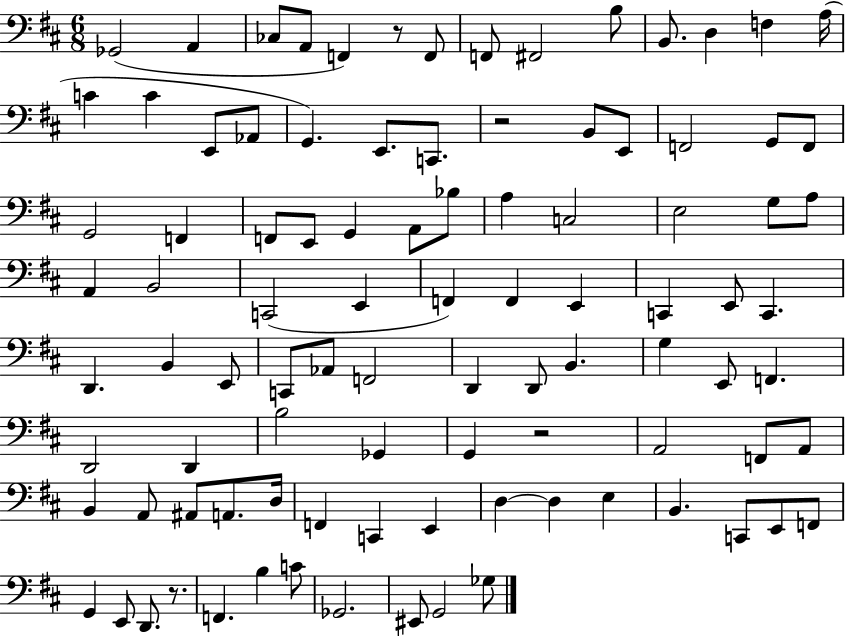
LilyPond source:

{
  \clef bass
  \numericTimeSignature
  \time 6/8
  \key d \major
  ges,2( a,4 | ces8 a,8 f,4) r8 f,8 | f,8 fis,2 b8 | b,8. d4 f4 a16( | \break c'4 c'4 e,8 aes,8 | g,4.) e,8. c,8. | r2 b,8 e,8 | f,2 g,8 f,8 | \break g,2 f,4 | f,8 e,8 g,4 a,8 bes8 | a4 c2 | e2 g8 a8 | \break a,4 b,2 | c,2( e,4 | f,4) f,4 e,4 | c,4 e,8 c,4. | \break d,4. b,4 e,8 | c,8 aes,8 f,2 | d,4 d,8 b,4. | g4 e,8 f,4. | \break d,2 d,4 | b2 ges,4 | g,4 r2 | a,2 f,8 a,8 | \break b,4 a,8 ais,8 a,8. d16 | f,4 c,4 e,4 | d4~ d4 e4 | b,4. c,8 e,8 f,8 | \break g,4 e,8 d,8. r8. | f,4. b4 c'8 | ges,2. | eis,8 g,2 ges8 | \break \bar "|."
}